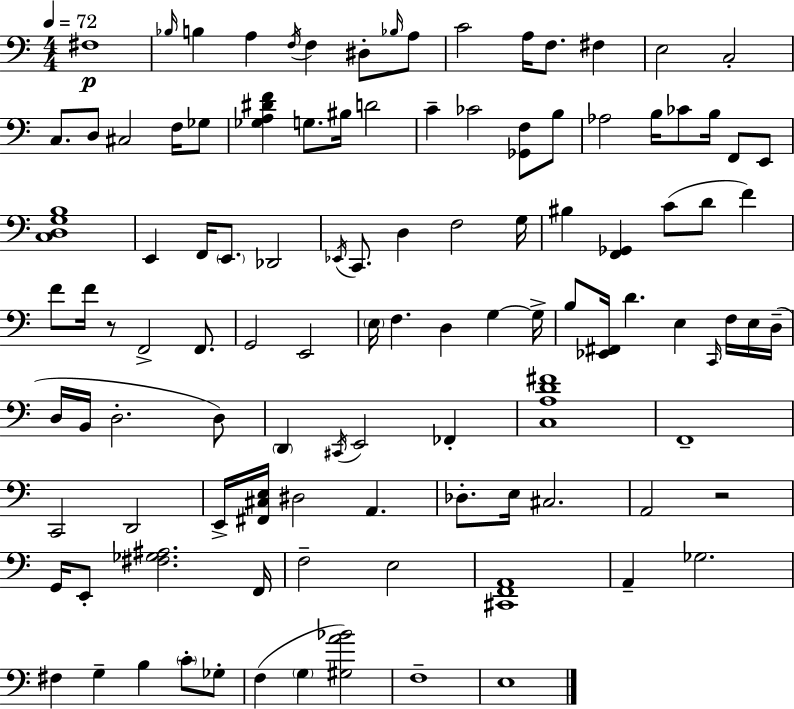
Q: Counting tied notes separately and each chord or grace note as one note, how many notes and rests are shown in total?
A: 109